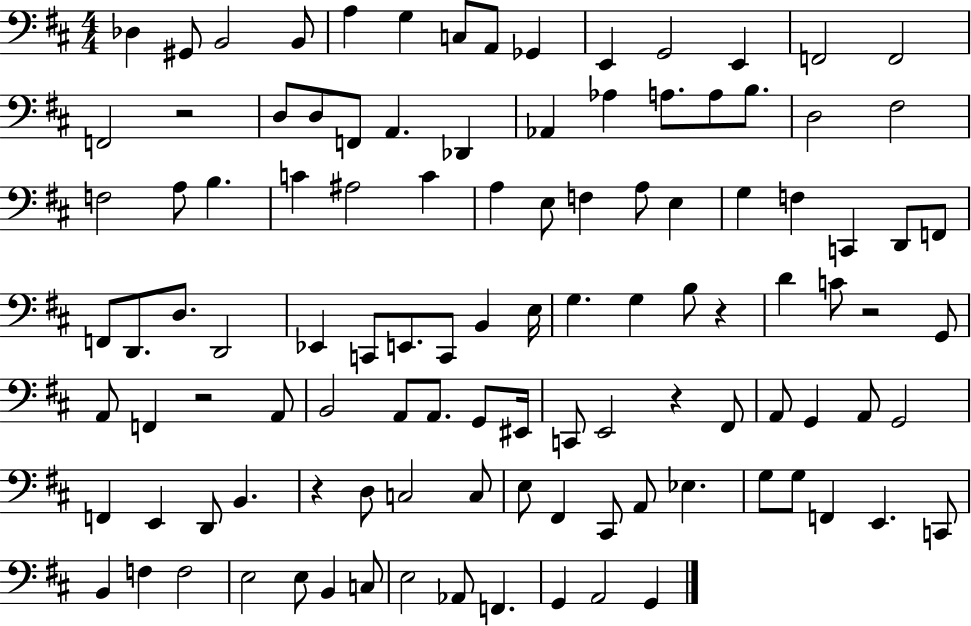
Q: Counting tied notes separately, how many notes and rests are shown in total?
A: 110